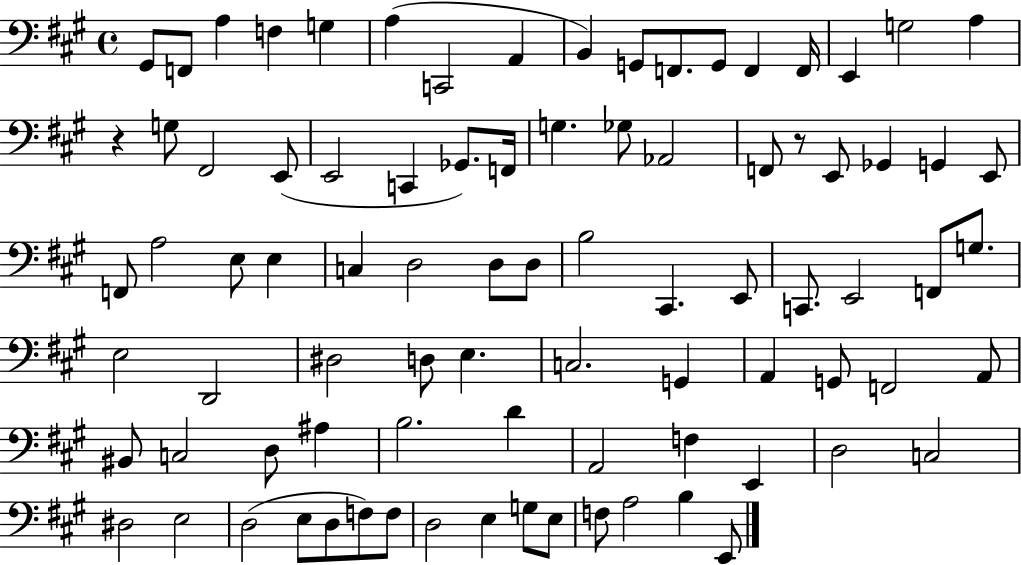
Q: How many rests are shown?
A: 2